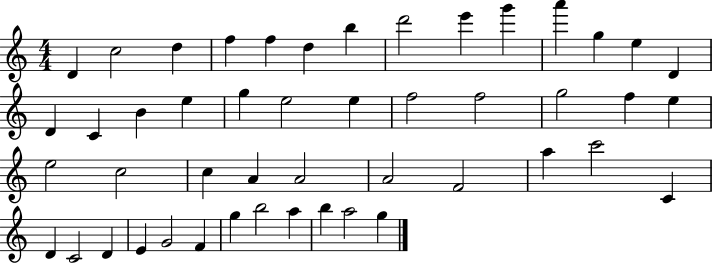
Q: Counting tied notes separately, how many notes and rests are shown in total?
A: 48